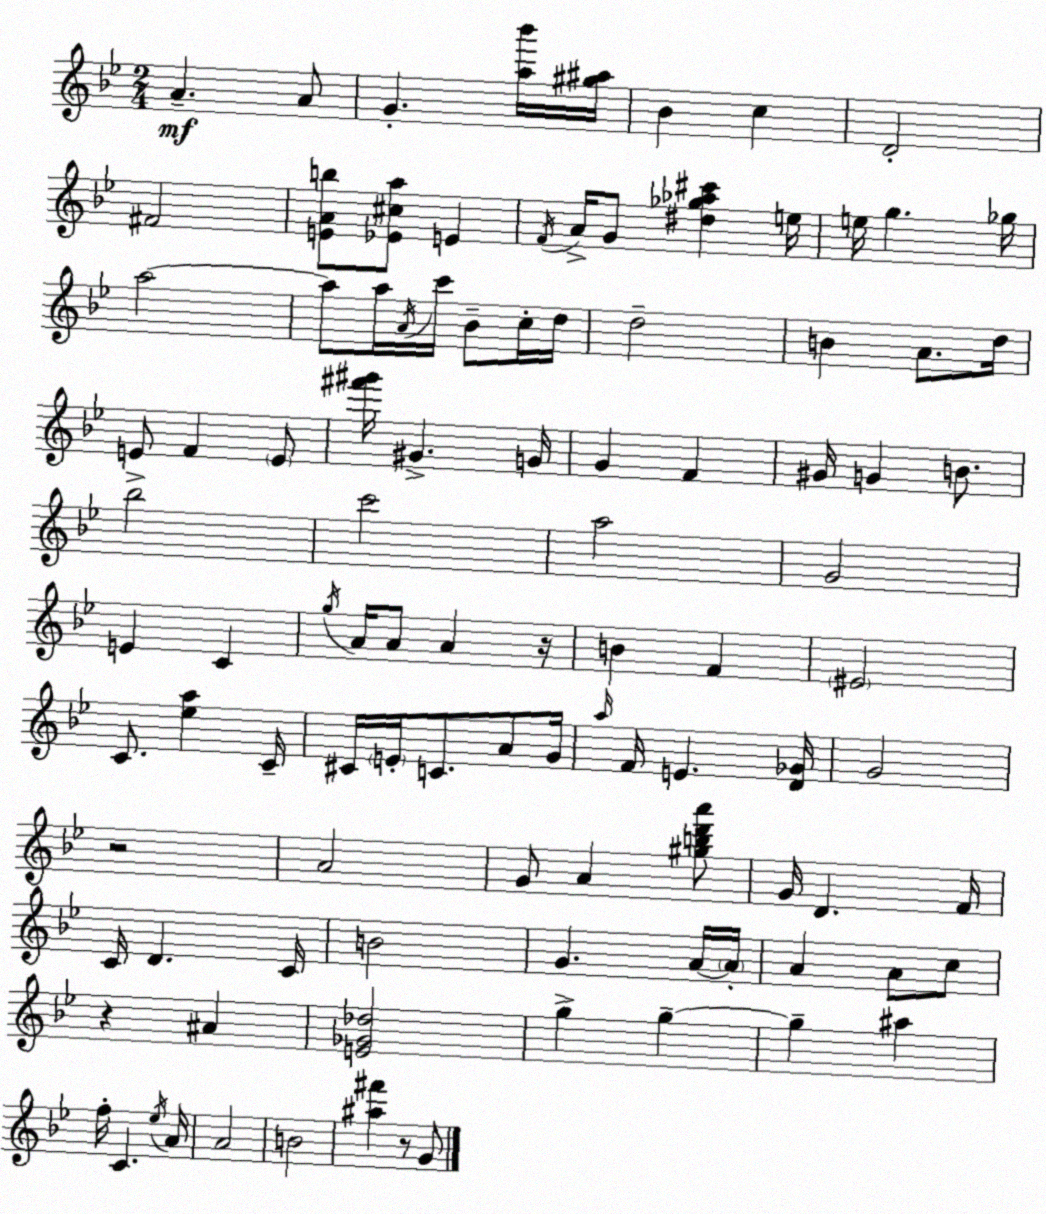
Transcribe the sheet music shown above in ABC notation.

X:1
T:
M:2/4
L:1/8
K:Bb
!mf!!tenuto!A3 A | .G3 [ab']/2 [^g^a]/2 | B2 c2 | .D4 |
^F4 | [=EA=b] [_E^ca] =E2 | {/F/2} !accent!A/2 G [^d_g_a^c']2 =e/2 | =e/2 g3 _g/2 |
a4- | a a/2 {/A/2} c'/2 !tenuto!B .c/2 d/2 | !tenuto!d4 | =B2 A3/2 d/2 |
!accent!=E F2 =E | [^f'^g']/2 !accent!^G3 =G/2 | G2 F2 | ^G/2 =G2 =B3/2 |
b4 | c'4 | a4 | G4 |
=E2 C2 | {/g/2} A/2 A A2 z/2 | =B2 F2 | ^E4 |
C3/2 [ea]2 !tenuto!C/2 | ^C/2 .=E/2 =C3/2 A G/2 | {a/2} F/2 =E3 [D_G]/2 | G4 |
z4 | A4 | G A2 [^g=bd'a'] | G/2 D3 F/2 |
C/2 D3 C/2 | =B4 | G3 A/2- .A/2 | A2 A c |
z2 ^A2 | [=E_G_d]4 | !accent!g2 !tenuto!g2- | !tenuto!g2 ^a2 |
.f/2 C3 {/e/2} A/2 | A4 | =B4 | [^a^f']2 z G |]